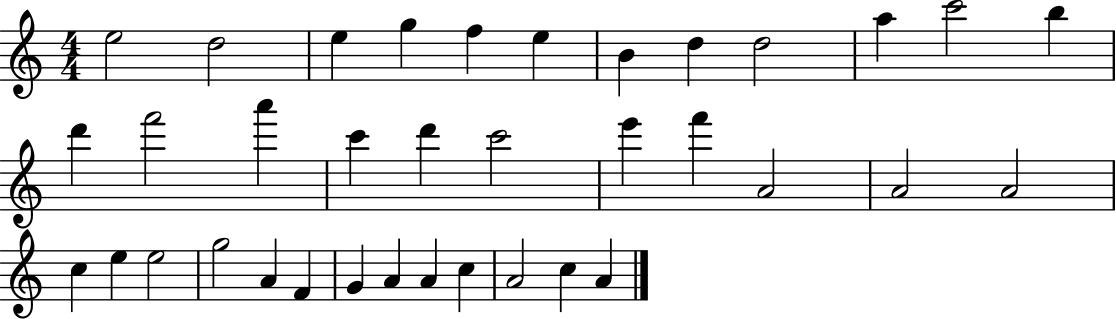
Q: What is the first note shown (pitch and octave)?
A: E5